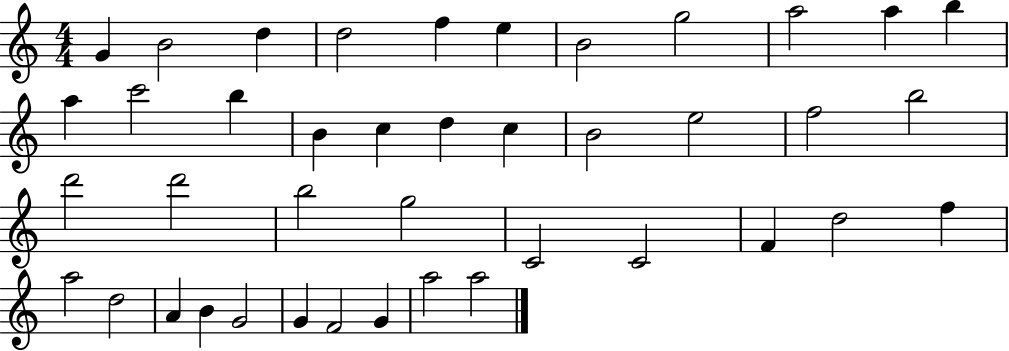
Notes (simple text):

G4/q B4/h D5/q D5/h F5/q E5/q B4/h G5/h A5/h A5/q B5/q A5/q C6/h B5/q B4/q C5/q D5/q C5/q B4/h E5/h F5/h B5/h D6/h D6/h B5/h G5/h C4/h C4/h F4/q D5/h F5/q A5/h D5/h A4/q B4/q G4/h G4/q F4/h G4/q A5/h A5/h